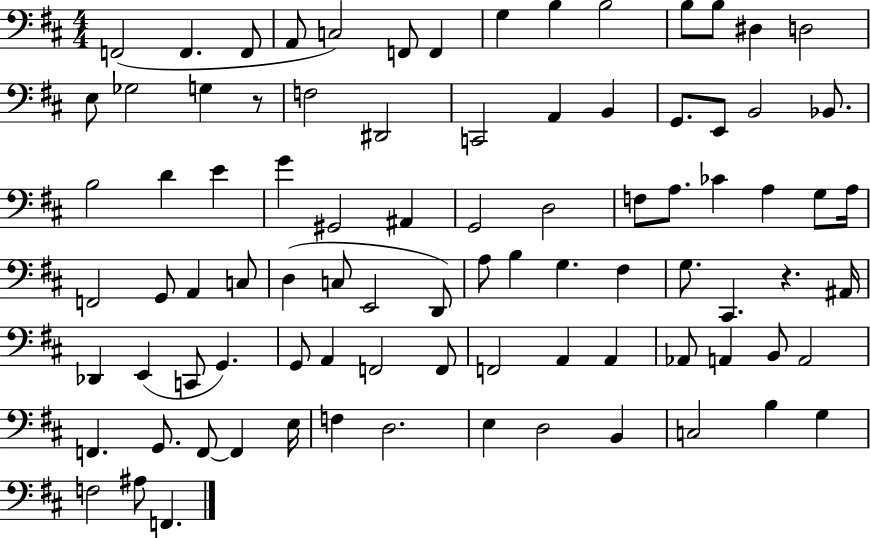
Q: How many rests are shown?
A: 2